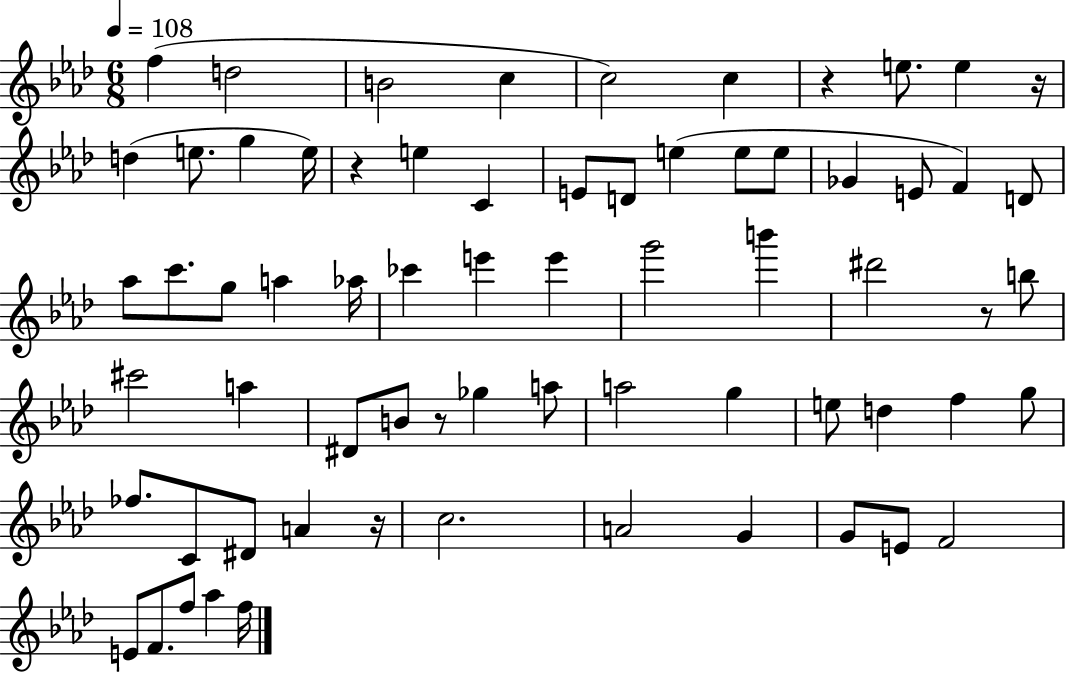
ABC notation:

X:1
T:
M:6/8
L:1/8
Q:1/4=108
K:Ab
(f2 =d4 | =B4 c2 | c4) c2 | z2 =e3/2 =e2 z/2 |
(=d2 =e3/2 g2 =e/2) | z2 =e2 C2 | =E =D (=e2 =e =e | _G2 =E F2) =D |
a c'3/2 g =a2 _a/2 | _c'2 =e'2 =e'2 | g'4 =b'2 | ^d'4 z =b |
^c'4 =a2 | ^D =B z _g2 =a | =a4 g2 | =e =d2 f2 g |
_f3/2 C ^D =A2 z/2 | c6 | =A4 G2 | G =E F4 |
=E F3/2 f a2 f/2 |]